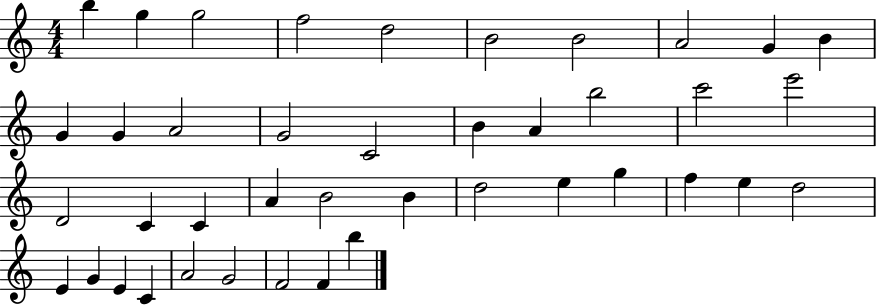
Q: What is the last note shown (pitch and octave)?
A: B5